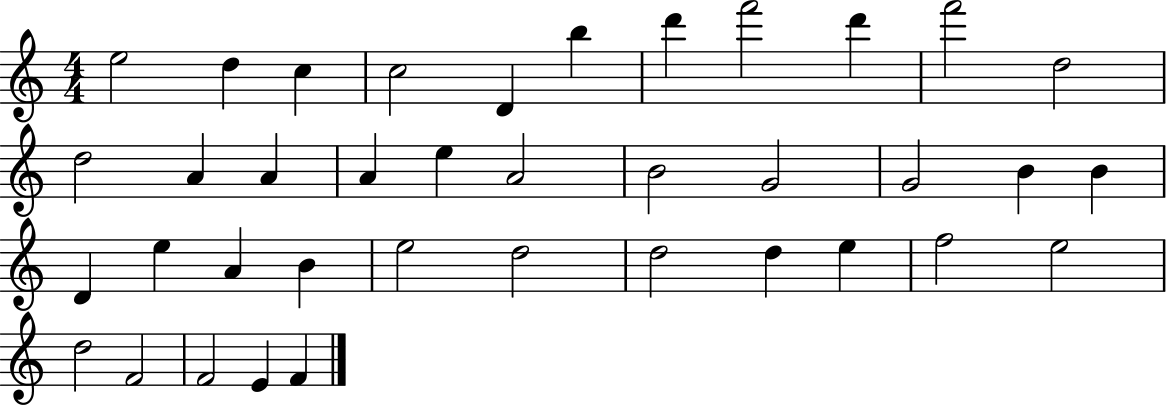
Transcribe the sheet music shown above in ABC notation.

X:1
T:
M:4/4
L:1/8
K:C
e4 d2 c2 | c4 D2 b2 | d'2 f'4 d'2 | f'4 d4 |
d4 A2 A2 | A2 e2 A4 | B4 G4 | G4 B2 B2 |
D2 e2 A2 B2 | e4 d4 | d4 d2 e2 | f4 e4 |
d4 F4 | F4 E2 F2 |]